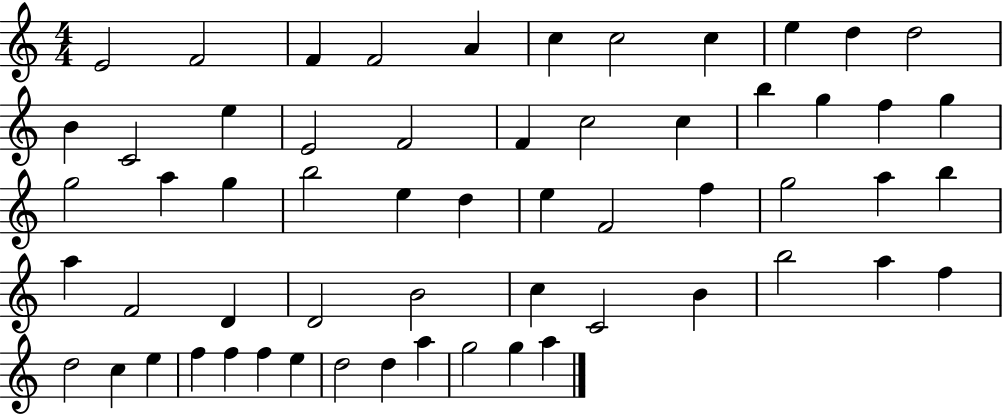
{
  \clef treble
  \numericTimeSignature
  \time 4/4
  \key c \major
  e'2 f'2 | f'4 f'2 a'4 | c''4 c''2 c''4 | e''4 d''4 d''2 | \break b'4 c'2 e''4 | e'2 f'2 | f'4 c''2 c''4 | b''4 g''4 f''4 g''4 | \break g''2 a''4 g''4 | b''2 e''4 d''4 | e''4 f'2 f''4 | g''2 a''4 b''4 | \break a''4 f'2 d'4 | d'2 b'2 | c''4 c'2 b'4 | b''2 a''4 f''4 | \break d''2 c''4 e''4 | f''4 f''4 f''4 e''4 | d''2 d''4 a''4 | g''2 g''4 a''4 | \break \bar "|."
}